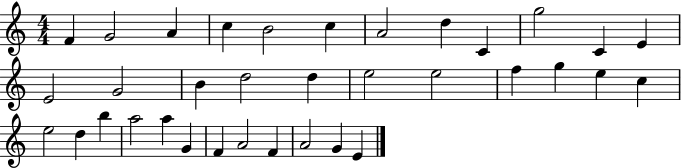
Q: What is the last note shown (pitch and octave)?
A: E4